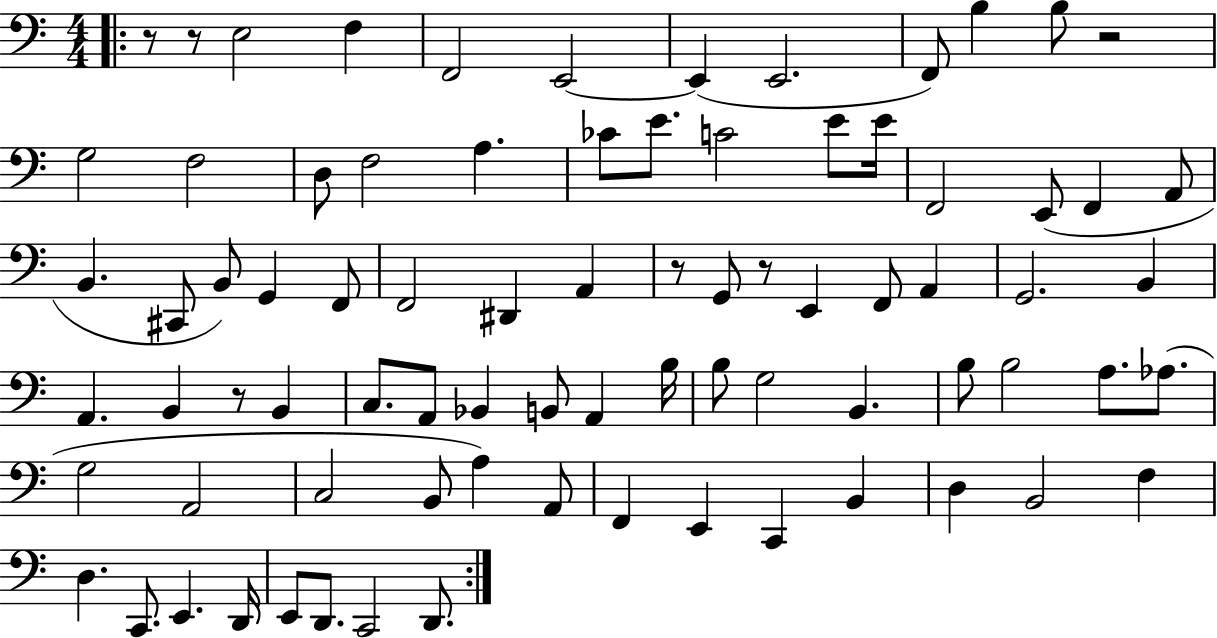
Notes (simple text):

R/e R/e E3/h F3/q F2/h E2/h E2/q E2/h. F2/e B3/q B3/e R/h G3/h F3/h D3/e F3/h A3/q. Cb4/e E4/e. C4/h E4/e E4/s F2/h E2/e F2/q A2/e B2/q. C#2/e B2/e G2/q F2/e F2/h D#2/q A2/q R/e G2/e R/e E2/q F2/e A2/q G2/h. B2/q A2/q. B2/q R/e B2/q C3/e. A2/e Bb2/q B2/e A2/q B3/s B3/e G3/h B2/q. B3/e B3/h A3/e. Ab3/e. G3/h A2/h C3/h B2/e A3/q A2/e F2/q E2/q C2/q B2/q D3/q B2/h F3/q D3/q. C2/e. E2/q. D2/s E2/e D2/e. C2/h D2/e.